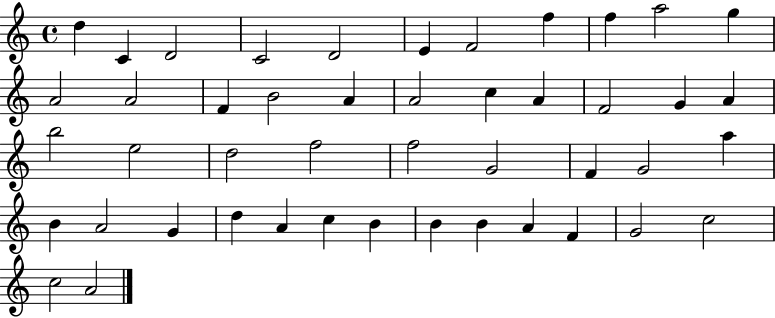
{
  \clef treble
  \time 4/4
  \defaultTimeSignature
  \key c \major
  d''4 c'4 d'2 | c'2 d'2 | e'4 f'2 f''4 | f''4 a''2 g''4 | \break a'2 a'2 | f'4 b'2 a'4 | a'2 c''4 a'4 | f'2 g'4 a'4 | \break b''2 e''2 | d''2 f''2 | f''2 g'2 | f'4 g'2 a''4 | \break b'4 a'2 g'4 | d''4 a'4 c''4 b'4 | b'4 b'4 a'4 f'4 | g'2 c''2 | \break c''2 a'2 | \bar "|."
}